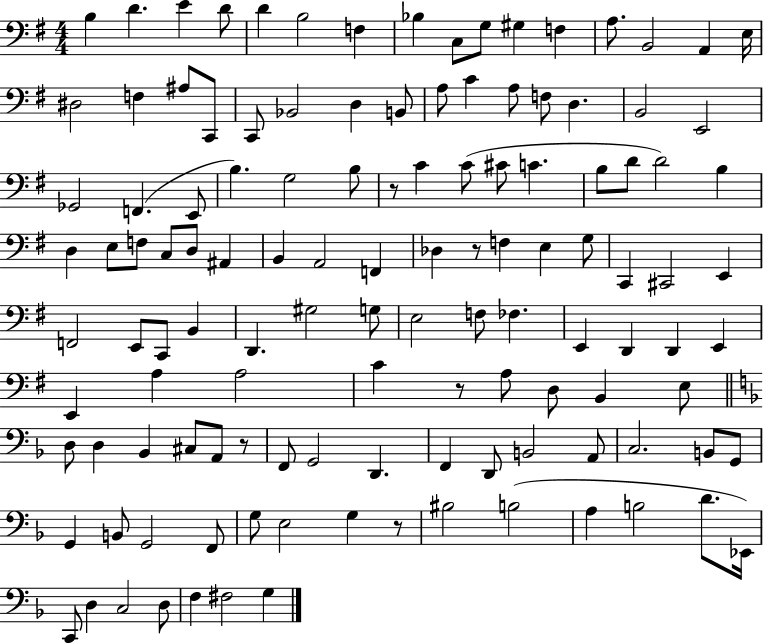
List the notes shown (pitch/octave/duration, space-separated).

B3/q D4/q. E4/q D4/e D4/q B3/h F3/q Bb3/q C3/e G3/e G#3/q F3/q A3/e. B2/h A2/q E3/s D#3/h F3/q A#3/e C2/e C2/e Bb2/h D3/q B2/e A3/e C4/q A3/e F3/e D3/q. B2/h E2/h Gb2/h F2/q. E2/e B3/q. G3/h B3/e R/e C4/q C4/e C#4/e C4/q. B3/e D4/e D4/h B3/q D3/q E3/e F3/e C3/e D3/e A#2/q B2/q A2/h F2/q Db3/q R/e F3/q E3/q G3/e C2/q C#2/h E2/q F2/h E2/e C2/e B2/q D2/q. G#3/h G3/e E3/h F3/e Fb3/q. E2/q D2/q D2/q E2/q E2/q A3/q A3/h C4/q R/e A3/e D3/e B2/q E3/e D3/e D3/q Bb2/q C#3/e A2/e R/e F2/e G2/h D2/q. F2/q D2/e B2/h A2/e C3/h. B2/e G2/e G2/q B2/e G2/h F2/e G3/e E3/h G3/q R/e B#3/h B3/h A3/q B3/h D4/e. Eb2/s C2/e D3/q C3/h D3/e F3/q F#3/h G3/q